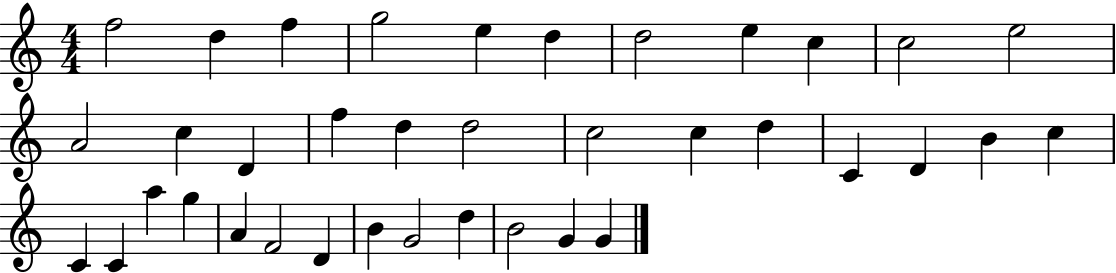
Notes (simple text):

F5/h D5/q F5/q G5/h E5/q D5/q D5/h E5/q C5/q C5/h E5/h A4/h C5/q D4/q F5/q D5/q D5/h C5/h C5/q D5/q C4/q D4/q B4/q C5/q C4/q C4/q A5/q G5/q A4/q F4/h D4/q B4/q G4/h D5/q B4/h G4/q G4/q